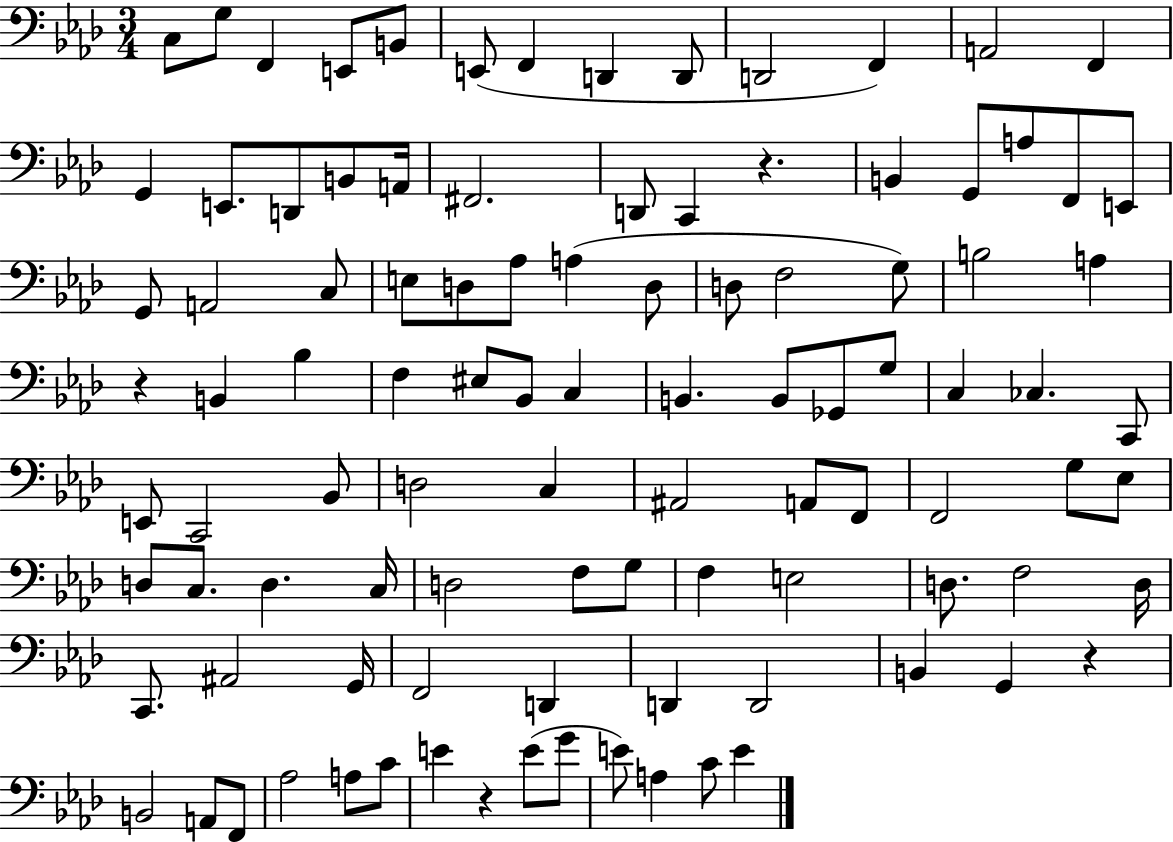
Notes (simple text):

C3/e G3/e F2/q E2/e B2/e E2/e F2/q D2/q D2/e D2/h F2/q A2/h F2/q G2/q E2/e. D2/e B2/e A2/s F#2/h. D2/e C2/q R/q. B2/q G2/e A3/e F2/e E2/e G2/e A2/h C3/e E3/e D3/e Ab3/e A3/q D3/e D3/e F3/h G3/e B3/h A3/q R/q B2/q Bb3/q F3/q E#3/e Bb2/e C3/q B2/q. B2/e Gb2/e G3/e C3/q Cb3/q. C2/e E2/e C2/h Bb2/e D3/h C3/q A#2/h A2/e F2/e F2/h G3/e Eb3/e D3/e C3/e. D3/q. C3/s D3/h F3/e G3/e F3/q E3/h D3/e. F3/h D3/s C2/e. A#2/h G2/s F2/h D2/q D2/q D2/h B2/q G2/q R/q B2/h A2/e F2/e Ab3/h A3/e C4/e E4/q R/q E4/e G4/e E4/e A3/q C4/e E4/q